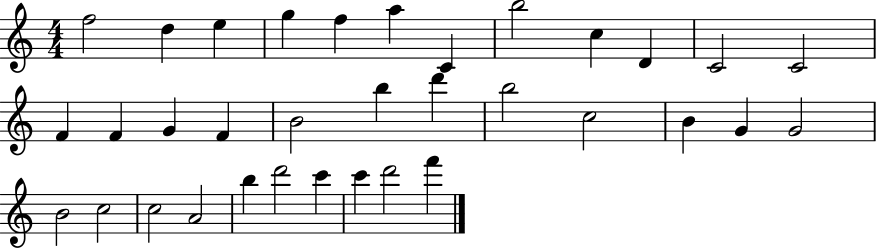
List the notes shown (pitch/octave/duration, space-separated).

F5/h D5/q E5/q G5/q F5/q A5/q C4/q B5/h C5/q D4/q C4/h C4/h F4/q F4/q G4/q F4/q B4/h B5/q D6/q B5/h C5/h B4/q G4/q G4/h B4/h C5/h C5/h A4/h B5/q D6/h C6/q C6/q D6/h F6/q